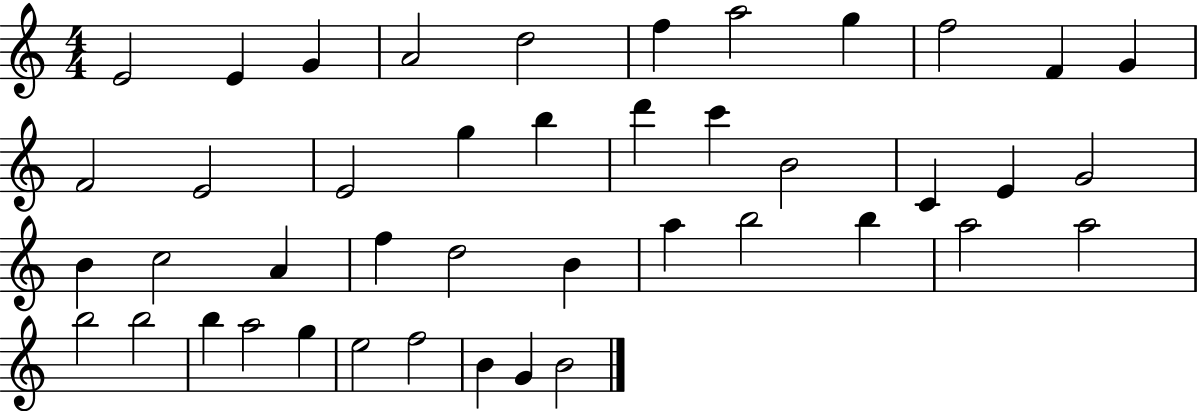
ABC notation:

X:1
T:
M:4/4
L:1/8
K:C
E4 E2 G2 | A4 d4 | f2 a4 g2 | f4 F2 G2 |
F4 E4 | E4 g2 b2 | d'2 c'2 B4 | C2 E2 G4 |
B2 c4 A2 | f2 d4 B2 | a2 b4 b2 | a4 a4 |
b4 b4 | b2 a4 g2 | e4 f4 | B2 G2 B4 |]